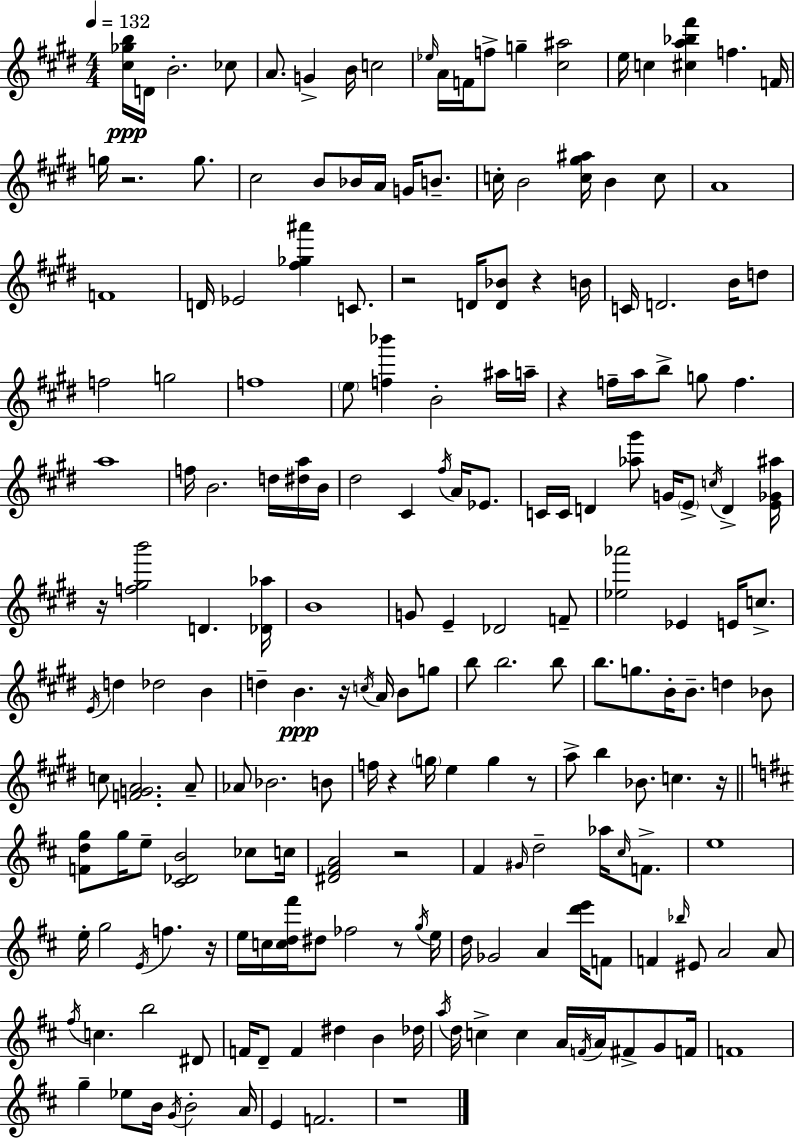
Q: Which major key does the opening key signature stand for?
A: E major